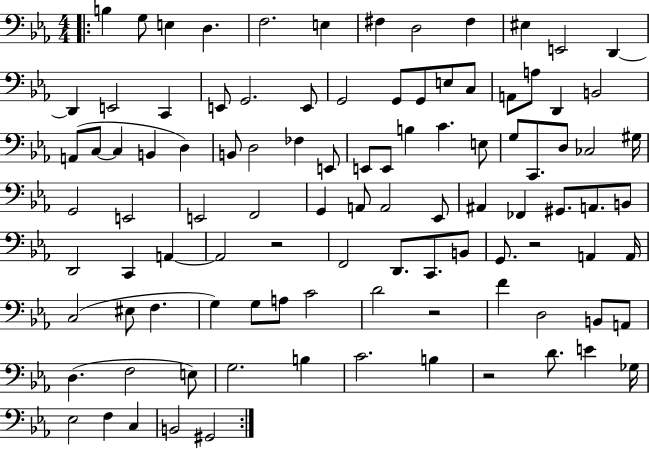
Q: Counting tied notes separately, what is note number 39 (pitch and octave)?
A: B3